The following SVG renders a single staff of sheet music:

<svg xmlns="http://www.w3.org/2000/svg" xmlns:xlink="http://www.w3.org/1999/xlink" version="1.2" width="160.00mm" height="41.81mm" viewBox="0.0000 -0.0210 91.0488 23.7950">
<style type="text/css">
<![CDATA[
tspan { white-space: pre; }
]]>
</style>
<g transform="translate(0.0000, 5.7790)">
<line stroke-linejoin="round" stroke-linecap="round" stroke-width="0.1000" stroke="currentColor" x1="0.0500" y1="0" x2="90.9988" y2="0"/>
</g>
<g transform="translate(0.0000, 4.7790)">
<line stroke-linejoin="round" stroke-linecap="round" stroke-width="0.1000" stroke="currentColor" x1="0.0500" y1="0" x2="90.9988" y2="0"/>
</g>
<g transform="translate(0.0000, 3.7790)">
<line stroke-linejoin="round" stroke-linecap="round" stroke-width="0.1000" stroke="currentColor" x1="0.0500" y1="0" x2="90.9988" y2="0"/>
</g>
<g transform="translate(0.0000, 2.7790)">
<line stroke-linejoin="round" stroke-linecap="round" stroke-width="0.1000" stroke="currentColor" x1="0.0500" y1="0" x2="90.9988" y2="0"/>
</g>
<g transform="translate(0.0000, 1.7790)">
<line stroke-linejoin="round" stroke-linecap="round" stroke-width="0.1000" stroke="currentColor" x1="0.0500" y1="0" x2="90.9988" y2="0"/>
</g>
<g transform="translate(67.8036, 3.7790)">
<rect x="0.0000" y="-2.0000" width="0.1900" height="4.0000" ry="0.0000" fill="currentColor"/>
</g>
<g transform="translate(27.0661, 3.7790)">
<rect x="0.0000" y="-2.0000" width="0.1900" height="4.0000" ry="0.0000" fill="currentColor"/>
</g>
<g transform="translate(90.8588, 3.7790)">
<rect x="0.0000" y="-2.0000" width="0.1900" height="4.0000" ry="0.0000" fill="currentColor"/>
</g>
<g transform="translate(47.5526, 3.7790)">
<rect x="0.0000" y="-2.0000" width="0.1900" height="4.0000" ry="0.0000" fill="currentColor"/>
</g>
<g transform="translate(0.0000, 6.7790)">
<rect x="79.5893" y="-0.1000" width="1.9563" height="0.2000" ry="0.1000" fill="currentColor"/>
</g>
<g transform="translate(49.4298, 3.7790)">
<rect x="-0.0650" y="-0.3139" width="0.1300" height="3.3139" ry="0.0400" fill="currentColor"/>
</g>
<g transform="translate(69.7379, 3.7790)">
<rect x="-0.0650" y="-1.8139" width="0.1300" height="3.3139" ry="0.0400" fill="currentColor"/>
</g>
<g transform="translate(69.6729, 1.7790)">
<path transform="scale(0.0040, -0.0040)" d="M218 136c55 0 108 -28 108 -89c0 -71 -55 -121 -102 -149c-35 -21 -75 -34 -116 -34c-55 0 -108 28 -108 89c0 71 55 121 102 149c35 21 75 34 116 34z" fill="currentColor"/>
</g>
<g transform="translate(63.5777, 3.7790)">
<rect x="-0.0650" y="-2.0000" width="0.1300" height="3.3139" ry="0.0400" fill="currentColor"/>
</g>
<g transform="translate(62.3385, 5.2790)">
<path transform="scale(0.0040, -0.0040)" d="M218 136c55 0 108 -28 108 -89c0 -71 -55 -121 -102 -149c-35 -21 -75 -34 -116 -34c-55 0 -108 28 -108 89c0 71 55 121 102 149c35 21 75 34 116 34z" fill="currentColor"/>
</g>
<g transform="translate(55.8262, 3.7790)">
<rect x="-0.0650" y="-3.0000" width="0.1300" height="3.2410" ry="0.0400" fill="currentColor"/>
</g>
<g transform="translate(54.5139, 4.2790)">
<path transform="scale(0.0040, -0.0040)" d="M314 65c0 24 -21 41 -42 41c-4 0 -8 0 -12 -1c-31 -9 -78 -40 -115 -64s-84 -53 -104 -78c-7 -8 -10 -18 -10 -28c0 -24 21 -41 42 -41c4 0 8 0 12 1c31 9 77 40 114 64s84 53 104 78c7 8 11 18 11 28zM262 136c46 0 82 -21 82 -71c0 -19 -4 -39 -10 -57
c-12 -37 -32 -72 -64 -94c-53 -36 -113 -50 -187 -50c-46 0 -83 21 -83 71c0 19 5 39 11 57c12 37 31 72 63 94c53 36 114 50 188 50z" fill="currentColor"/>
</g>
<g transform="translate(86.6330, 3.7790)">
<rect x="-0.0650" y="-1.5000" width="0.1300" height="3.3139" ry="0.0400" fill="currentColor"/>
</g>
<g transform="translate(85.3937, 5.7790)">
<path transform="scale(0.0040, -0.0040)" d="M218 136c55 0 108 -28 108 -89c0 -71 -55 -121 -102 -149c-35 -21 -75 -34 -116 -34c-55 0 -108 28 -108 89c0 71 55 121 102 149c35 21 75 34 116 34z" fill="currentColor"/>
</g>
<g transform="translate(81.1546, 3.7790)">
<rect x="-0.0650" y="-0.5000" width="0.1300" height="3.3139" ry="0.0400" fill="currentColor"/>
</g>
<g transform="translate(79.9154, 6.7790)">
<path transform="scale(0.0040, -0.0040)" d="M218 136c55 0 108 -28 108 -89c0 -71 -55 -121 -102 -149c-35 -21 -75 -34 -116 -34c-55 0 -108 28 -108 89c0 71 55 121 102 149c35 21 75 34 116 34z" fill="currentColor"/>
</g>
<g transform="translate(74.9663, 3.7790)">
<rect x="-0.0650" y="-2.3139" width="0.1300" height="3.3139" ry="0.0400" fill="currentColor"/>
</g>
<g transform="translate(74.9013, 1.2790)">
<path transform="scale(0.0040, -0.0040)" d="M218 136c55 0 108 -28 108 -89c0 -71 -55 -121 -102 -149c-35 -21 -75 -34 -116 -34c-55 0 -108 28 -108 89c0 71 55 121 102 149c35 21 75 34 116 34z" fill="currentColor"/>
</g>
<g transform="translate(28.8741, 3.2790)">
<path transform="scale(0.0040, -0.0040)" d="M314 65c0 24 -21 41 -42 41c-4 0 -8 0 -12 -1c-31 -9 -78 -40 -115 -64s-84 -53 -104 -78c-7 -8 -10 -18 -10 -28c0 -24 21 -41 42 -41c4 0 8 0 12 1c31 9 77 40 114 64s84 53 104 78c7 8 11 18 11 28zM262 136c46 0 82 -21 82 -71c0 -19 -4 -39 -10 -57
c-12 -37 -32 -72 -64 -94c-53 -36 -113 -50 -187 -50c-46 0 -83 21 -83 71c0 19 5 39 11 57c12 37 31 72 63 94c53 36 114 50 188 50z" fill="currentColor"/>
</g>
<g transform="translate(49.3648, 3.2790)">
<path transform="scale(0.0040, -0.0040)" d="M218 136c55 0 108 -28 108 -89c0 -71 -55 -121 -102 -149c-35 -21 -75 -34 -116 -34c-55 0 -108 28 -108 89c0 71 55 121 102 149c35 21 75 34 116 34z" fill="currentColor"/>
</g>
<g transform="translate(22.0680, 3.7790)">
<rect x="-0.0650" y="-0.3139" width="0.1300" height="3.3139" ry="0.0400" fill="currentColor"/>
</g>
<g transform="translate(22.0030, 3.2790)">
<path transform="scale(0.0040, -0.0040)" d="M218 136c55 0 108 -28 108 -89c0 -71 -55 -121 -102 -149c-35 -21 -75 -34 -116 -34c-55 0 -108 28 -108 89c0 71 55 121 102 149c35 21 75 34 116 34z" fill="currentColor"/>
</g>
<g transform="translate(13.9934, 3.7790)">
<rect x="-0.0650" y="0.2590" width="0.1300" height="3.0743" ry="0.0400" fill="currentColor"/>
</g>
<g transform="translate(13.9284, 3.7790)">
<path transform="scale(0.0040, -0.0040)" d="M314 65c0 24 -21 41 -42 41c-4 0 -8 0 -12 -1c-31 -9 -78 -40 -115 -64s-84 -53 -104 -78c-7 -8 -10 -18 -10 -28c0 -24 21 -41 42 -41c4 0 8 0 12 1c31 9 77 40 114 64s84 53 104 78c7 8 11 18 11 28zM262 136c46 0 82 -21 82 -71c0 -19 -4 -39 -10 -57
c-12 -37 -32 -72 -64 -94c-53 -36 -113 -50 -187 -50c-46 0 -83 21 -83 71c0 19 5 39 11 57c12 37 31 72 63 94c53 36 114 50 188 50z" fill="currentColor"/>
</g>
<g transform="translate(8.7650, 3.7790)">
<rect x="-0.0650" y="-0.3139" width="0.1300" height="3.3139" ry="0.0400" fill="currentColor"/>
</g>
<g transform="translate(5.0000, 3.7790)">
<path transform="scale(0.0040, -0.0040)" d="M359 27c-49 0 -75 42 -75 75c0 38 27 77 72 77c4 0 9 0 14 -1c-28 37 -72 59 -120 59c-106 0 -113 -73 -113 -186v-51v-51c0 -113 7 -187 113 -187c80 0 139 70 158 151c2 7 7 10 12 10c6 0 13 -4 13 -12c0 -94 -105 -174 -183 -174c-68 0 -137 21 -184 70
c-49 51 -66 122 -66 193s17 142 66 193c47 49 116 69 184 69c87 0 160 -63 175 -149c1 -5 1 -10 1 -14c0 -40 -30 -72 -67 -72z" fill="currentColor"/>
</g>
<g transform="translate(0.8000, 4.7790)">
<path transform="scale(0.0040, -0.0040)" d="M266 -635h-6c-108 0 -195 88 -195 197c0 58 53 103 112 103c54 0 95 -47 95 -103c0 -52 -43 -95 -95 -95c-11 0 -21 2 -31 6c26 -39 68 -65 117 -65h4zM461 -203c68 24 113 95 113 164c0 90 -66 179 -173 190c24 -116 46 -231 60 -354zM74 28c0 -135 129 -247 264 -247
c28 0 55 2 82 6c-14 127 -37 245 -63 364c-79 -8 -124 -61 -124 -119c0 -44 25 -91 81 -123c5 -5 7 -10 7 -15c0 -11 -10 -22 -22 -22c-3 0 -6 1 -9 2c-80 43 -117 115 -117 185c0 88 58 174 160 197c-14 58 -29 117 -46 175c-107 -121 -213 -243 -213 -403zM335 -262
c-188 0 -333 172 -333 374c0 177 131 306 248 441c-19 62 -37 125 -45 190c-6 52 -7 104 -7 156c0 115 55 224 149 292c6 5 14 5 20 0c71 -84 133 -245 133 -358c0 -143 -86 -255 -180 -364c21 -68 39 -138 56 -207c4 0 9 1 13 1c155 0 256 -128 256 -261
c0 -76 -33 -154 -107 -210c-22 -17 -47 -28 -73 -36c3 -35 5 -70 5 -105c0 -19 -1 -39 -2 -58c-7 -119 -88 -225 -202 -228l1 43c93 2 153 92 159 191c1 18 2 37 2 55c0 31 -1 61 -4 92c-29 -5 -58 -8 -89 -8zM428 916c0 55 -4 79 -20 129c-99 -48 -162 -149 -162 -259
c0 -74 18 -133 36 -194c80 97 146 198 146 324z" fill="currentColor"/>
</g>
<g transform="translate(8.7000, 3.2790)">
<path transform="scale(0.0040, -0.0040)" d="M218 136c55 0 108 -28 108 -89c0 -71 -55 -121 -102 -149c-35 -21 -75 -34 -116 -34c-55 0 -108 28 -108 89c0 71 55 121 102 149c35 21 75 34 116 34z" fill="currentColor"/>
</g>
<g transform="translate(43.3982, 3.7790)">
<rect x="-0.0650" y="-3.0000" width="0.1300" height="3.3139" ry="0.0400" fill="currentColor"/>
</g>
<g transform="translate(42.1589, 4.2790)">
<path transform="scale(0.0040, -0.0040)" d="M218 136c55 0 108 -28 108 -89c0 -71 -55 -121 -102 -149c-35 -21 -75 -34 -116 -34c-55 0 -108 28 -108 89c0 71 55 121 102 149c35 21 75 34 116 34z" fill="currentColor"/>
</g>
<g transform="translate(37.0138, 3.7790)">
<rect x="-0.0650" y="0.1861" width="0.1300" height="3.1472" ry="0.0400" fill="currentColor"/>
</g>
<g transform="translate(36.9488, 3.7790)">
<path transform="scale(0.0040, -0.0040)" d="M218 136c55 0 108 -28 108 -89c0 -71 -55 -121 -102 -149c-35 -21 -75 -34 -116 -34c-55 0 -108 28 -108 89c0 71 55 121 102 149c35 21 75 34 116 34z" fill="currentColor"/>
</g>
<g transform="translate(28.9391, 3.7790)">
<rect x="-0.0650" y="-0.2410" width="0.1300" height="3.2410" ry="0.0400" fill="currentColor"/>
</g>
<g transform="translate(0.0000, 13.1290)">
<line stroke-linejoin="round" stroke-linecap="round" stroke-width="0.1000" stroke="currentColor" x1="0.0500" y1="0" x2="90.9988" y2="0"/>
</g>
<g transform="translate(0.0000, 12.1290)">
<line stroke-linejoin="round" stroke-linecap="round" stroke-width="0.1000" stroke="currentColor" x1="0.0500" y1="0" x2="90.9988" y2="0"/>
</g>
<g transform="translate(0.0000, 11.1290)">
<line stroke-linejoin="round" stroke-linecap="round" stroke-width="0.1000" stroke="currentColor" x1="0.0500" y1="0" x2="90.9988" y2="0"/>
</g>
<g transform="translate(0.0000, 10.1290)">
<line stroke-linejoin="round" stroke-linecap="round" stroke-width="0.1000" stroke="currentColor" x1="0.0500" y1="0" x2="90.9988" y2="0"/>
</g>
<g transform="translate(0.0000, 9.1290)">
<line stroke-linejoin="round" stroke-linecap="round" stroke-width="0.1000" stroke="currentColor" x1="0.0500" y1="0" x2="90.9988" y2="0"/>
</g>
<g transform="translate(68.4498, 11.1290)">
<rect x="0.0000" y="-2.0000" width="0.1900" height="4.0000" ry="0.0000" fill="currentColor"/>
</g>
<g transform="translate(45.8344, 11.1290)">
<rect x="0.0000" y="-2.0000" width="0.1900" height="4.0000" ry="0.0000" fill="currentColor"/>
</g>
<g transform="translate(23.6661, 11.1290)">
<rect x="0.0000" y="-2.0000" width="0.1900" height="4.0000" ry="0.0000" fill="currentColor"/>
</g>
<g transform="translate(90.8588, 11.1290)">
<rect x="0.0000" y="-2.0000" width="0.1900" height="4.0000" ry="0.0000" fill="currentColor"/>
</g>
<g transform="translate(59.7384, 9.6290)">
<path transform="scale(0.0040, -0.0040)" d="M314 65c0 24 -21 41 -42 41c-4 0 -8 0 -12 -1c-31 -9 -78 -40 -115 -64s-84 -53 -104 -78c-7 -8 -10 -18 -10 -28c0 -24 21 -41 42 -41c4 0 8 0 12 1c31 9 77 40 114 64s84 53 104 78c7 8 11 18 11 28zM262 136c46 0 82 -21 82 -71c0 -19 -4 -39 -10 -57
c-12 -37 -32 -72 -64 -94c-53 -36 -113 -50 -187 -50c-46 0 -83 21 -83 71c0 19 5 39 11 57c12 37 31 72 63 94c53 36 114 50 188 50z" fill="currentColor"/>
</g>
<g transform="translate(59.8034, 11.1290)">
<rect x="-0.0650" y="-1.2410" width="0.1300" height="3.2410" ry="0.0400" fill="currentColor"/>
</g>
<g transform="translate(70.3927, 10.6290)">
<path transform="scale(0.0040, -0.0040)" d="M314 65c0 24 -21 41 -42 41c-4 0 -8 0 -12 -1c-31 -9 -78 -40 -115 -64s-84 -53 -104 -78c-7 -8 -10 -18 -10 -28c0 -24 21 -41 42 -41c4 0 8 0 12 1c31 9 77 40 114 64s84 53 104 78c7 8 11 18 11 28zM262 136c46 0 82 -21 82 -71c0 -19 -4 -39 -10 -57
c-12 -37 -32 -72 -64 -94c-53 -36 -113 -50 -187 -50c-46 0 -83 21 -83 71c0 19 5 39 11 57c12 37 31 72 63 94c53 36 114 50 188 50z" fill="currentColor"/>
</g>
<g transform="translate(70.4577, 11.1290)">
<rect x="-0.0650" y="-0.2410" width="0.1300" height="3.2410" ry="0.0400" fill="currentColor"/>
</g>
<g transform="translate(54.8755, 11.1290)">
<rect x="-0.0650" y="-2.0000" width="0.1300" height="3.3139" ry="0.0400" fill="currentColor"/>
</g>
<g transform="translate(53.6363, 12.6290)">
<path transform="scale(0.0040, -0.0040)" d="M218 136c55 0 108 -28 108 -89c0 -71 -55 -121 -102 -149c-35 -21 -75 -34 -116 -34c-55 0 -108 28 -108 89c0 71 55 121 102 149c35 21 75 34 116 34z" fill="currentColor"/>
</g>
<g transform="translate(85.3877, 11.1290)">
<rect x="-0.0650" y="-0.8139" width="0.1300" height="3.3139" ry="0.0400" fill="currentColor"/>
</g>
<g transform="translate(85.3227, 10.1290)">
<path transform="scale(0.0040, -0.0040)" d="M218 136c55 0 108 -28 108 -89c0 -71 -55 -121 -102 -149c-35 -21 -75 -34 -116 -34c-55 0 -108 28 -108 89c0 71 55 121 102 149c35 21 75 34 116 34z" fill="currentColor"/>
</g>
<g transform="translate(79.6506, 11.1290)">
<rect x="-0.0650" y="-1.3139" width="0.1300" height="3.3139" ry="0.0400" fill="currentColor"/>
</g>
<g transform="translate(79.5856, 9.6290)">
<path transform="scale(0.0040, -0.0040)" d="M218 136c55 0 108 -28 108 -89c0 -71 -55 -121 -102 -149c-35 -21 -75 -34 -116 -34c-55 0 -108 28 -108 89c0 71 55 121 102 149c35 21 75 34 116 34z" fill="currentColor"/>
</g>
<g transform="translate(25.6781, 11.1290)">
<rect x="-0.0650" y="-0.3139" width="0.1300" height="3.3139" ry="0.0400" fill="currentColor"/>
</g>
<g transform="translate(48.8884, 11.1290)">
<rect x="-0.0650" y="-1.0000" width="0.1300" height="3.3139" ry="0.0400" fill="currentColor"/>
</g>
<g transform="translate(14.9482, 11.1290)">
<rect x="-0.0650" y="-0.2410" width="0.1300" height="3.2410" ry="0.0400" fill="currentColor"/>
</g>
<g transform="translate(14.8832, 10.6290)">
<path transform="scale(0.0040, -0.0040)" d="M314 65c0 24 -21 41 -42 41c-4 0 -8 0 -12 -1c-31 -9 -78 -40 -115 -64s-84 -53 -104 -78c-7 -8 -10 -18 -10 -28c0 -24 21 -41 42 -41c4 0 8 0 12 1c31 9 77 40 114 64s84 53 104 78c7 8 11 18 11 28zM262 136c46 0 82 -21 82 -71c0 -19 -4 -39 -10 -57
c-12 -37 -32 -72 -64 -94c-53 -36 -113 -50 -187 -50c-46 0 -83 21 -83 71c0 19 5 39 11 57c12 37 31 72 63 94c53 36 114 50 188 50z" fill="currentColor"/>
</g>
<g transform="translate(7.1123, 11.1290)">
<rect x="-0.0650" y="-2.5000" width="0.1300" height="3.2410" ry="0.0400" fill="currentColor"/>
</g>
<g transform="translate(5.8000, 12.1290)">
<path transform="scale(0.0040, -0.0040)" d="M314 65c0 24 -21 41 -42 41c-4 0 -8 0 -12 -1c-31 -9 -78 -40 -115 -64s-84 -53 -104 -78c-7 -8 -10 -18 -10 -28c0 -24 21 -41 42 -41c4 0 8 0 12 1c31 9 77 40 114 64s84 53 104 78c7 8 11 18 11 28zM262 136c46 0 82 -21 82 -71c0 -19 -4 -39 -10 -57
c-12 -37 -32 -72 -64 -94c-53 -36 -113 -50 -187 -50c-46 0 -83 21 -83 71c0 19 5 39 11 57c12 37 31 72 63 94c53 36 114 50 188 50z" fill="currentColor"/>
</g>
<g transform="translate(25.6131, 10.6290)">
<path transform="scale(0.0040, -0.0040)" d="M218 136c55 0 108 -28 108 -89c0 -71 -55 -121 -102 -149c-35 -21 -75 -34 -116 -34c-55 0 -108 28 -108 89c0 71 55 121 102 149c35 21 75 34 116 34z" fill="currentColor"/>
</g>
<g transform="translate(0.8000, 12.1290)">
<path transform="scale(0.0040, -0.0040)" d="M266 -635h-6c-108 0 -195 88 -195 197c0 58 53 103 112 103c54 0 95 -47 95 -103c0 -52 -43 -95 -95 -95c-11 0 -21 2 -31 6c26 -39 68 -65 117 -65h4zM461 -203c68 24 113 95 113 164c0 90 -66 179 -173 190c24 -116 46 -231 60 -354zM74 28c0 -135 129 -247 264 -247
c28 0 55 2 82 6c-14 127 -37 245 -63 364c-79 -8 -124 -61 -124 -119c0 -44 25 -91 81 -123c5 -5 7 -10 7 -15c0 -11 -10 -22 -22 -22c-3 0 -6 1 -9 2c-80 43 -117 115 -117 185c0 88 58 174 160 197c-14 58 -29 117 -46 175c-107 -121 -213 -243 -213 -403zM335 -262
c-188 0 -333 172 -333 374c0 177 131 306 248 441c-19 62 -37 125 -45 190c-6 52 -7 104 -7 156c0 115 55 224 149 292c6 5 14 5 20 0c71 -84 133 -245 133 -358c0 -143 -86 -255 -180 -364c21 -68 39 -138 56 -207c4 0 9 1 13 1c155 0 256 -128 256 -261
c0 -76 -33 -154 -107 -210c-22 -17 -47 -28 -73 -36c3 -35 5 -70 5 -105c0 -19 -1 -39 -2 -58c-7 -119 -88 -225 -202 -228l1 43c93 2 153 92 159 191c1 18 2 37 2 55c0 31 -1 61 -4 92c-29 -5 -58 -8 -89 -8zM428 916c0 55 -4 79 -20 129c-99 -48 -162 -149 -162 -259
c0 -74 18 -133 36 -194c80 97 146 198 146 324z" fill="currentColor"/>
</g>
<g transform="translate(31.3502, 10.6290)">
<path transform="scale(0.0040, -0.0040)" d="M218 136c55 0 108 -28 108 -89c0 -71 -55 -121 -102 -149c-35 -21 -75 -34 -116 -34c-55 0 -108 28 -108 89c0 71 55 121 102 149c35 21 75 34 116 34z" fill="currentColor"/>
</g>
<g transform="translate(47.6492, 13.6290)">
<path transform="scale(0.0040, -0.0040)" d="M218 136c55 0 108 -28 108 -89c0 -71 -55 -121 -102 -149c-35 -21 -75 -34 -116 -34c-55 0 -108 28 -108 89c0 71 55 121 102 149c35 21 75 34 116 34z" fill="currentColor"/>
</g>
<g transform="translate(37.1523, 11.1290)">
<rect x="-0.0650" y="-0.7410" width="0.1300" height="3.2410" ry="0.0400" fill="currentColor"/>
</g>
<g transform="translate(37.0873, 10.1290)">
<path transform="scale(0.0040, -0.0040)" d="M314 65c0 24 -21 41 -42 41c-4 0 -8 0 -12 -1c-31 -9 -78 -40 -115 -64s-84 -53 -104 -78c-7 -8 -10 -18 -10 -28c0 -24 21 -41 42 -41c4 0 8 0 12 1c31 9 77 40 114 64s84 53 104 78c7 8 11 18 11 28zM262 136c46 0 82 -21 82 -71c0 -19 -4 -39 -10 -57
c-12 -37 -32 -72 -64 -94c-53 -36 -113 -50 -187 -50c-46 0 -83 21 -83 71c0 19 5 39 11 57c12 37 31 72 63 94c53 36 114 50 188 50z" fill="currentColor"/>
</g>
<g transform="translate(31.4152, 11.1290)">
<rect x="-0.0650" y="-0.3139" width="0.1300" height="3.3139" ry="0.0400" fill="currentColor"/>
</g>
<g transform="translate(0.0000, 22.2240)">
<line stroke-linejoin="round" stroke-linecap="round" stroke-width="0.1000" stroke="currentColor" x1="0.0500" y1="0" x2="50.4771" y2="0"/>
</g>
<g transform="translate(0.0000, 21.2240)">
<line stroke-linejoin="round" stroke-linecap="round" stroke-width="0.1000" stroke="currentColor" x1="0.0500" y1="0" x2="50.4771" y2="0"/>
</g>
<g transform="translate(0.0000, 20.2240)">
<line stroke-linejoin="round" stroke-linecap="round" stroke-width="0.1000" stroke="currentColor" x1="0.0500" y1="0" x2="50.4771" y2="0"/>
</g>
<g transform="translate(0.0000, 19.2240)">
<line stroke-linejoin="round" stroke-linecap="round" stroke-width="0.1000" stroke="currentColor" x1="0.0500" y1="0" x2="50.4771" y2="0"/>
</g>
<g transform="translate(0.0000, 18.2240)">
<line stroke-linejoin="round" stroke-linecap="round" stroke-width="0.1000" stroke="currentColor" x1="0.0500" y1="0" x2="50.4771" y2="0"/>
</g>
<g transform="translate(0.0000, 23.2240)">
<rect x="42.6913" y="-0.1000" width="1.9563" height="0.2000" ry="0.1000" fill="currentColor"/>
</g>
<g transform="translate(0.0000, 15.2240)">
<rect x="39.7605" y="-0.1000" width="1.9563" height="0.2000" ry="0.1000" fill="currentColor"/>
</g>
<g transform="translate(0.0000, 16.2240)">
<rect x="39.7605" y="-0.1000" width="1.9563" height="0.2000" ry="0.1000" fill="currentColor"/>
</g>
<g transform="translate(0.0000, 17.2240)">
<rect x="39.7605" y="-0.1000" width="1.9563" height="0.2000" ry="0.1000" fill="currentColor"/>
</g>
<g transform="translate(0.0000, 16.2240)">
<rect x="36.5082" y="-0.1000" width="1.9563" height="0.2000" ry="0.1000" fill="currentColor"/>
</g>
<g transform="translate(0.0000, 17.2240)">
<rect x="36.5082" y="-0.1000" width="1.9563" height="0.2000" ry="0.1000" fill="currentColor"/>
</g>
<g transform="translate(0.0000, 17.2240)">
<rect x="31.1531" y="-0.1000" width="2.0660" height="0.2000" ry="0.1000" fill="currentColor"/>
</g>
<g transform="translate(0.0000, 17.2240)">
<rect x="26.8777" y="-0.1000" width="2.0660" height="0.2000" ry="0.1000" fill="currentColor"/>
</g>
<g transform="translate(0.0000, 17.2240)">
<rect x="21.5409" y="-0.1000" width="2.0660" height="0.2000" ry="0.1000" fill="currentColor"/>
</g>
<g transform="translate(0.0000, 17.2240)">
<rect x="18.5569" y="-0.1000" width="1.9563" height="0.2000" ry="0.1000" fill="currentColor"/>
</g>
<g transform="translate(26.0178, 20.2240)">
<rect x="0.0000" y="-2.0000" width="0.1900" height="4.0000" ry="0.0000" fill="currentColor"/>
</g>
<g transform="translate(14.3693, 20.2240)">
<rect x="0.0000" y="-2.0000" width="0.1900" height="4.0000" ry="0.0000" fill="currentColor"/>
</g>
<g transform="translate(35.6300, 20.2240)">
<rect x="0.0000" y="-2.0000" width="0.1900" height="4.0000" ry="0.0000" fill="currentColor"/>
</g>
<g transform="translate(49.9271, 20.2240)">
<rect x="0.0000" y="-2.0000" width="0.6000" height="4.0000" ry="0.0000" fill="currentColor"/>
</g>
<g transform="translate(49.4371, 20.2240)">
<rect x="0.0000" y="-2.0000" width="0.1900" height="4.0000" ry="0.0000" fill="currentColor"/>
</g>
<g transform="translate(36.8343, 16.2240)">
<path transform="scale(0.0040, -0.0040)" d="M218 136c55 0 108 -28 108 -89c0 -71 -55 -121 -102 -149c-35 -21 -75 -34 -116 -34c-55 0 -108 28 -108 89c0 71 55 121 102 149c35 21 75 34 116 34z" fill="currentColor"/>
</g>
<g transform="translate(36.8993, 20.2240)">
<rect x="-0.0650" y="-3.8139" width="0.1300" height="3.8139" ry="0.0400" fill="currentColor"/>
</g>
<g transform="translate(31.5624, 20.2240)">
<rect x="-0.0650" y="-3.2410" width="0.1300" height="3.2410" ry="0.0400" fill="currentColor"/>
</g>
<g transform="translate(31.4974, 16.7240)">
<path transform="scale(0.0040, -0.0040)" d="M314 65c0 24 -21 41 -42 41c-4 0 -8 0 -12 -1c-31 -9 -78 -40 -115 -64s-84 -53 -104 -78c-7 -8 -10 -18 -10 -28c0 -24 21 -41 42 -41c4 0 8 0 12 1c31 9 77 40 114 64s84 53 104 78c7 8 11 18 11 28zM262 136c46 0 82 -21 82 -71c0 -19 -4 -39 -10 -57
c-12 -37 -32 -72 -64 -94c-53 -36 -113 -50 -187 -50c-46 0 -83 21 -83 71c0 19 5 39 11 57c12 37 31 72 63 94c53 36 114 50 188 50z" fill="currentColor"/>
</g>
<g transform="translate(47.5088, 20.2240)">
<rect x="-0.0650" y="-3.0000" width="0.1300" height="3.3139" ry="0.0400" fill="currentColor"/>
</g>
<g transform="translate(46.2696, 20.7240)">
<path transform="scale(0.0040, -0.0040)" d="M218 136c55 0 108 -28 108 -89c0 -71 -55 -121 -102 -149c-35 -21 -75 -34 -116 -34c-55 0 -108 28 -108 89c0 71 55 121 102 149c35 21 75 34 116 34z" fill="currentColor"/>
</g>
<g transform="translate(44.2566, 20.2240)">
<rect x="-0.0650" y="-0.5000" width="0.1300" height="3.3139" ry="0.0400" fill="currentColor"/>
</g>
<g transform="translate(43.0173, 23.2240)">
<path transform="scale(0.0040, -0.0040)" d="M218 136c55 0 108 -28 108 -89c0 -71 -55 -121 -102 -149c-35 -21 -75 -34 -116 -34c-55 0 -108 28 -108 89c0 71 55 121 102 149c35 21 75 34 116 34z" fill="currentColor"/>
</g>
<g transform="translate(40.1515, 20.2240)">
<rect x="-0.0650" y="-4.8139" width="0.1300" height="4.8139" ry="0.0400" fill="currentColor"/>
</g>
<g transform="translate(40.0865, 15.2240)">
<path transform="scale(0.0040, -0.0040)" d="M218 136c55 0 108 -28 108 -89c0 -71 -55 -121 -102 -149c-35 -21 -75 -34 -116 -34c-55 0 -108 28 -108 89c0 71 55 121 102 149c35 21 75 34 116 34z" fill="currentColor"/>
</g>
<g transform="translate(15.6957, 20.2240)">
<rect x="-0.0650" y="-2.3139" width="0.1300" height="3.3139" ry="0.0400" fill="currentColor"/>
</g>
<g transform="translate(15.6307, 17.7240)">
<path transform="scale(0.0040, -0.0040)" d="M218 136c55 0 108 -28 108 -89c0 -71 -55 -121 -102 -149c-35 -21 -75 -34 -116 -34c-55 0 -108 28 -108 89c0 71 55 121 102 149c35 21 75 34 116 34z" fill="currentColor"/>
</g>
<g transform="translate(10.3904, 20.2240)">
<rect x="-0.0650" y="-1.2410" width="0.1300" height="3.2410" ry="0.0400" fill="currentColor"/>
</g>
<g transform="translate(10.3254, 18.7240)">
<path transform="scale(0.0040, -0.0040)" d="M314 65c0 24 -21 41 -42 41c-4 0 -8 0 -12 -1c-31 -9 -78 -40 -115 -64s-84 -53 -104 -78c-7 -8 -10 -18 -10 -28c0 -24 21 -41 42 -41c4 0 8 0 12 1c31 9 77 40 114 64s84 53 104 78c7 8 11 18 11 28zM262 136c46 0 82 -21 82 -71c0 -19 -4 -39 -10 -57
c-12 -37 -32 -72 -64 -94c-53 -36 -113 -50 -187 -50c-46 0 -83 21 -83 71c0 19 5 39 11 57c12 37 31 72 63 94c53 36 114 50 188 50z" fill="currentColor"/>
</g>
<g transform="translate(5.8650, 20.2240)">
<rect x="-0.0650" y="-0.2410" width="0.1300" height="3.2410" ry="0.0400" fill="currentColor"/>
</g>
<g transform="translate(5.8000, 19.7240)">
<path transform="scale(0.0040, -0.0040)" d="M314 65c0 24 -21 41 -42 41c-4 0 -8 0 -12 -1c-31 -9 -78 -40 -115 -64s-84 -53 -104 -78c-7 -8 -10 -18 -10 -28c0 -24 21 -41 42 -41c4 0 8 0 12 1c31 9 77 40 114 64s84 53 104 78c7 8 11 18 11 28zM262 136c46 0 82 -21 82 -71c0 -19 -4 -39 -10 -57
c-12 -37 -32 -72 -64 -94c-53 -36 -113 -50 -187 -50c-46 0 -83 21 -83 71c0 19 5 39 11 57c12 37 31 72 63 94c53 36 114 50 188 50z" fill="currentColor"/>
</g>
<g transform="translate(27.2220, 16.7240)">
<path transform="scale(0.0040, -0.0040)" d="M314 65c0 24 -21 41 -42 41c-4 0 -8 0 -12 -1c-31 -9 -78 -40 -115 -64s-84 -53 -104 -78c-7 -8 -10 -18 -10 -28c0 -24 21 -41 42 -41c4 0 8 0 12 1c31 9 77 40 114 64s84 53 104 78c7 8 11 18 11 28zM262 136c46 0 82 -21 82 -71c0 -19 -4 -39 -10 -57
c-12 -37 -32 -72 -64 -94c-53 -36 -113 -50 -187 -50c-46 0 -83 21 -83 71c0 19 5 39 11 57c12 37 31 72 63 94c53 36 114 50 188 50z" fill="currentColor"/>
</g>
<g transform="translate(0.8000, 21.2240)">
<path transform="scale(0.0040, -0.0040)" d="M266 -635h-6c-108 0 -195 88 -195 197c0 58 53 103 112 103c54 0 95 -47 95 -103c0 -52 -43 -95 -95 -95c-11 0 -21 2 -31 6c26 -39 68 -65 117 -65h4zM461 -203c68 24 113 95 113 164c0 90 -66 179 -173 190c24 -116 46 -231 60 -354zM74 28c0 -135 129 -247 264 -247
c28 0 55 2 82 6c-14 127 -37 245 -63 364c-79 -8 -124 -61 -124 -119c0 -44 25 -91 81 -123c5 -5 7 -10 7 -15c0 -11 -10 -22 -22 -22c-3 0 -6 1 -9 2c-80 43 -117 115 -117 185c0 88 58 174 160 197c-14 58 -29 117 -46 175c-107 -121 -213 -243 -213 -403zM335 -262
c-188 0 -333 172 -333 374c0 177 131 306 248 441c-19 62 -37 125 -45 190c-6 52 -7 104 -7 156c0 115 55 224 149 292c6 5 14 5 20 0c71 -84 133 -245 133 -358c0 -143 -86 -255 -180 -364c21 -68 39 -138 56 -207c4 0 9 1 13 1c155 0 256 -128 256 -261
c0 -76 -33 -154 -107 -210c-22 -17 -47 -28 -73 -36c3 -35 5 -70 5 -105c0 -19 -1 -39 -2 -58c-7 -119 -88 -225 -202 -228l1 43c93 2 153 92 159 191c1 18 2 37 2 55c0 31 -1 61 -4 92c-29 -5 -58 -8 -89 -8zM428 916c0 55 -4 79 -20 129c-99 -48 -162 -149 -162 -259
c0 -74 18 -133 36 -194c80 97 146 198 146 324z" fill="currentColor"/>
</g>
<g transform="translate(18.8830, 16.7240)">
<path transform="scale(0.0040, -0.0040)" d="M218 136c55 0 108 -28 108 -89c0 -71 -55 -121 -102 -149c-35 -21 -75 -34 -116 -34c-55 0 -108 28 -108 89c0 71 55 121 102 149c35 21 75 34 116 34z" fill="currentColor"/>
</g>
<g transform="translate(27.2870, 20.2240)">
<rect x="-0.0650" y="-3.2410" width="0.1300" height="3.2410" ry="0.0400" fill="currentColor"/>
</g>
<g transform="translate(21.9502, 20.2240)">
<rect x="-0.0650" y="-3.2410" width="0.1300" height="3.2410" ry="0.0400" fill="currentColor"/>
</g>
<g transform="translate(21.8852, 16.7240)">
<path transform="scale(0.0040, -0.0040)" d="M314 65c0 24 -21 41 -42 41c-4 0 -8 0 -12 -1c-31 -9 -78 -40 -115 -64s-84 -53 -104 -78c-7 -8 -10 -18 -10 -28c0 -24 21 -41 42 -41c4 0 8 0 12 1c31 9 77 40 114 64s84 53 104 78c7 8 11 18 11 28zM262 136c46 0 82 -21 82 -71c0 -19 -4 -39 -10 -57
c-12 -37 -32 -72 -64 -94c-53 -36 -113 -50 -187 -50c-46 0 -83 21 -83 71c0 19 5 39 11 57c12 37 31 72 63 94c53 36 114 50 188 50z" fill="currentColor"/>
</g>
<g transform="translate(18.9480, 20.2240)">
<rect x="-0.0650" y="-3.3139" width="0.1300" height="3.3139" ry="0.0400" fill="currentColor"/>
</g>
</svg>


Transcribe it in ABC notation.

X:1
T:
M:C
L:1/8
K:C
c2 B4 c2 | c4 B2 A2 | c2 A4 F2 | f2 g2 C2 E2 |
G4 c4 | c2 c2 d4 | D2 F2 e4 | c4 e2 d2 |
c4 e4 | g2 b2 b4 | b4 b4 | c'2 e'2 C2 A2 |]